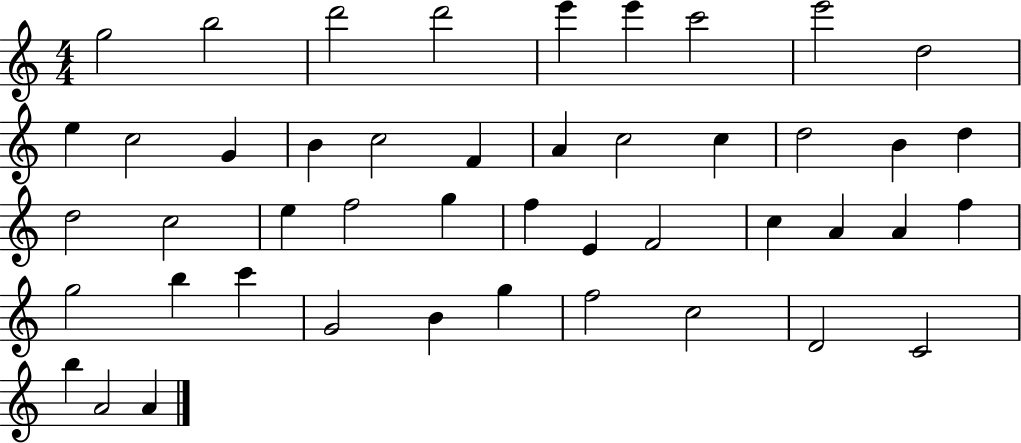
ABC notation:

X:1
T:
M:4/4
L:1/8
K:C
g4 b4 | d'4 d'4 | e'2 e'2 c'4 | e'4 d4 |
e2 c4 G2 | B2 c4 F2 | A2 c4 c2 | d4 B2 d2 |
d4 c4 | e2 f4 g2 | f2 E2 F4 | c2 A2 A2 f2 |
g4 b2 c'2 | G4 B2 g2 | f4 c4 | D4 C4 |
b2 A4 A2 |]